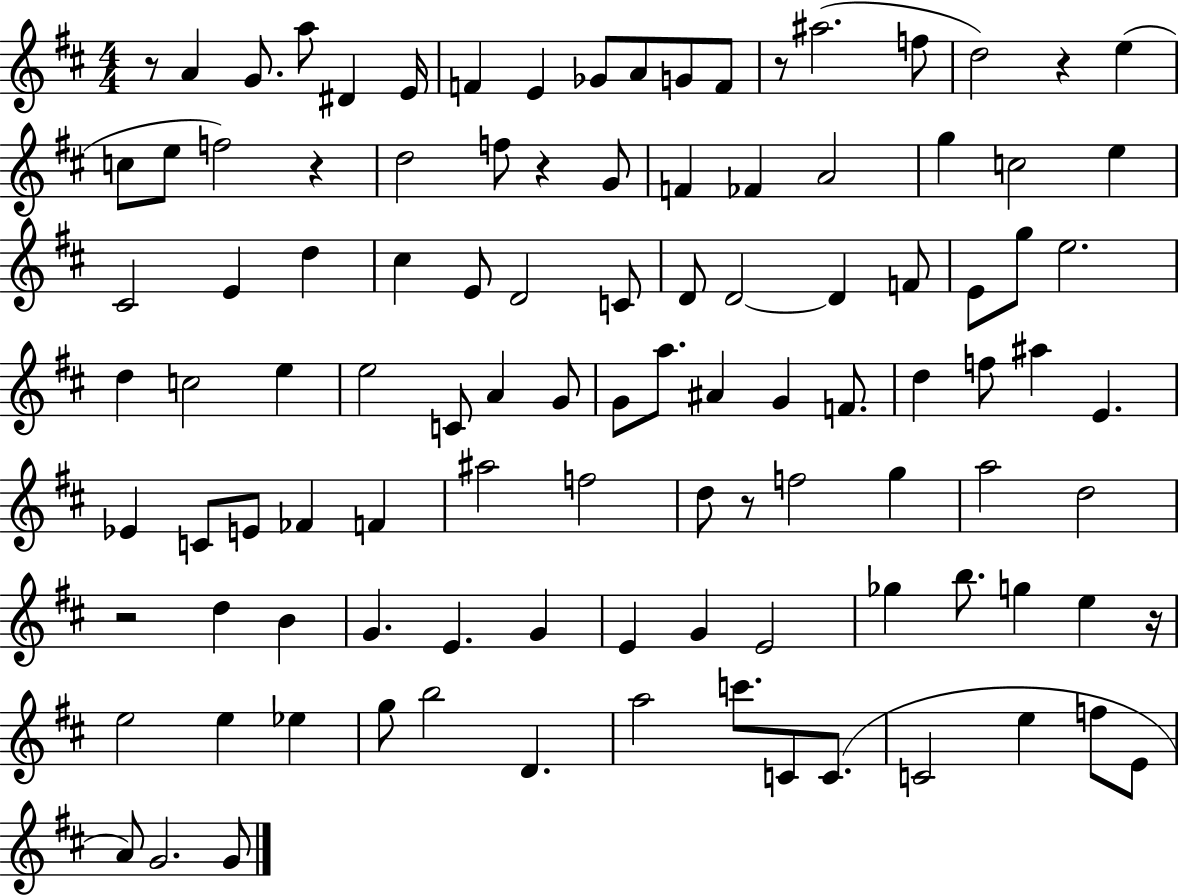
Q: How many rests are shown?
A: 8